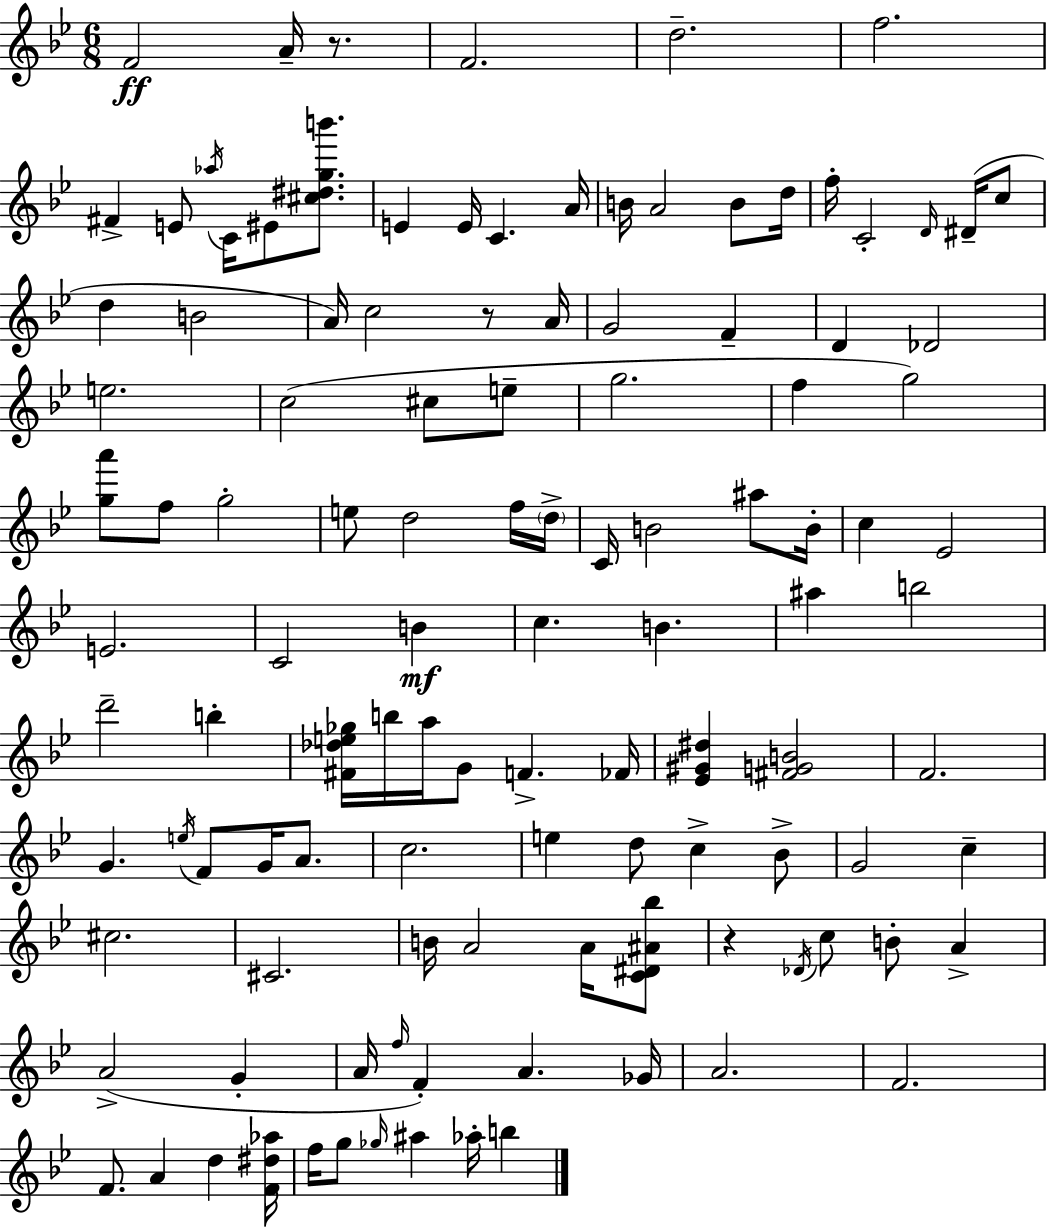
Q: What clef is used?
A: treble